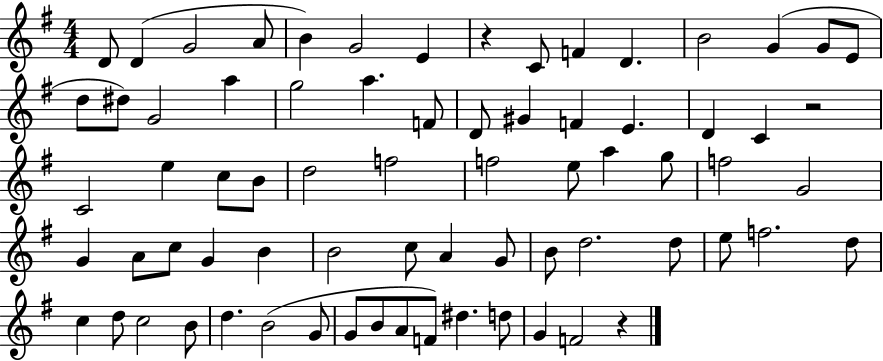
{
  \clef treble
  \numericTimeSignature
  \time 4/4
  \key g \major
  d'8 d'4( g'2 a'8 | b'4) g'2 e'4 | r4 c'8 f'4 d'4. | b'2 g'4( g'8 e'8 | \break d''8 dis''8) g'2 a''4 | g''2 a''4. f'8 | d'8 gis'4 f'4 e'4. | d'4 c'4 r2 | \break c'2 e''4 c''8 b'8 | d''2 f''2 | f''2 e''8 a''4 g''8 | f''2 g'2 | \break g'4 a'8 c''8 g'4 b'4 | b'2 c''8 a'4 g'8 | b'8 d''2. d''8 | e''8 f''2. d''8 | \break c''4 d''8 c''2 b'8 | d''4. b'2( g'8 | g'8 b'8 a'8 f'8) dis''4. d''8 | g'4 f'2 r4 | \break \bar "|."
}